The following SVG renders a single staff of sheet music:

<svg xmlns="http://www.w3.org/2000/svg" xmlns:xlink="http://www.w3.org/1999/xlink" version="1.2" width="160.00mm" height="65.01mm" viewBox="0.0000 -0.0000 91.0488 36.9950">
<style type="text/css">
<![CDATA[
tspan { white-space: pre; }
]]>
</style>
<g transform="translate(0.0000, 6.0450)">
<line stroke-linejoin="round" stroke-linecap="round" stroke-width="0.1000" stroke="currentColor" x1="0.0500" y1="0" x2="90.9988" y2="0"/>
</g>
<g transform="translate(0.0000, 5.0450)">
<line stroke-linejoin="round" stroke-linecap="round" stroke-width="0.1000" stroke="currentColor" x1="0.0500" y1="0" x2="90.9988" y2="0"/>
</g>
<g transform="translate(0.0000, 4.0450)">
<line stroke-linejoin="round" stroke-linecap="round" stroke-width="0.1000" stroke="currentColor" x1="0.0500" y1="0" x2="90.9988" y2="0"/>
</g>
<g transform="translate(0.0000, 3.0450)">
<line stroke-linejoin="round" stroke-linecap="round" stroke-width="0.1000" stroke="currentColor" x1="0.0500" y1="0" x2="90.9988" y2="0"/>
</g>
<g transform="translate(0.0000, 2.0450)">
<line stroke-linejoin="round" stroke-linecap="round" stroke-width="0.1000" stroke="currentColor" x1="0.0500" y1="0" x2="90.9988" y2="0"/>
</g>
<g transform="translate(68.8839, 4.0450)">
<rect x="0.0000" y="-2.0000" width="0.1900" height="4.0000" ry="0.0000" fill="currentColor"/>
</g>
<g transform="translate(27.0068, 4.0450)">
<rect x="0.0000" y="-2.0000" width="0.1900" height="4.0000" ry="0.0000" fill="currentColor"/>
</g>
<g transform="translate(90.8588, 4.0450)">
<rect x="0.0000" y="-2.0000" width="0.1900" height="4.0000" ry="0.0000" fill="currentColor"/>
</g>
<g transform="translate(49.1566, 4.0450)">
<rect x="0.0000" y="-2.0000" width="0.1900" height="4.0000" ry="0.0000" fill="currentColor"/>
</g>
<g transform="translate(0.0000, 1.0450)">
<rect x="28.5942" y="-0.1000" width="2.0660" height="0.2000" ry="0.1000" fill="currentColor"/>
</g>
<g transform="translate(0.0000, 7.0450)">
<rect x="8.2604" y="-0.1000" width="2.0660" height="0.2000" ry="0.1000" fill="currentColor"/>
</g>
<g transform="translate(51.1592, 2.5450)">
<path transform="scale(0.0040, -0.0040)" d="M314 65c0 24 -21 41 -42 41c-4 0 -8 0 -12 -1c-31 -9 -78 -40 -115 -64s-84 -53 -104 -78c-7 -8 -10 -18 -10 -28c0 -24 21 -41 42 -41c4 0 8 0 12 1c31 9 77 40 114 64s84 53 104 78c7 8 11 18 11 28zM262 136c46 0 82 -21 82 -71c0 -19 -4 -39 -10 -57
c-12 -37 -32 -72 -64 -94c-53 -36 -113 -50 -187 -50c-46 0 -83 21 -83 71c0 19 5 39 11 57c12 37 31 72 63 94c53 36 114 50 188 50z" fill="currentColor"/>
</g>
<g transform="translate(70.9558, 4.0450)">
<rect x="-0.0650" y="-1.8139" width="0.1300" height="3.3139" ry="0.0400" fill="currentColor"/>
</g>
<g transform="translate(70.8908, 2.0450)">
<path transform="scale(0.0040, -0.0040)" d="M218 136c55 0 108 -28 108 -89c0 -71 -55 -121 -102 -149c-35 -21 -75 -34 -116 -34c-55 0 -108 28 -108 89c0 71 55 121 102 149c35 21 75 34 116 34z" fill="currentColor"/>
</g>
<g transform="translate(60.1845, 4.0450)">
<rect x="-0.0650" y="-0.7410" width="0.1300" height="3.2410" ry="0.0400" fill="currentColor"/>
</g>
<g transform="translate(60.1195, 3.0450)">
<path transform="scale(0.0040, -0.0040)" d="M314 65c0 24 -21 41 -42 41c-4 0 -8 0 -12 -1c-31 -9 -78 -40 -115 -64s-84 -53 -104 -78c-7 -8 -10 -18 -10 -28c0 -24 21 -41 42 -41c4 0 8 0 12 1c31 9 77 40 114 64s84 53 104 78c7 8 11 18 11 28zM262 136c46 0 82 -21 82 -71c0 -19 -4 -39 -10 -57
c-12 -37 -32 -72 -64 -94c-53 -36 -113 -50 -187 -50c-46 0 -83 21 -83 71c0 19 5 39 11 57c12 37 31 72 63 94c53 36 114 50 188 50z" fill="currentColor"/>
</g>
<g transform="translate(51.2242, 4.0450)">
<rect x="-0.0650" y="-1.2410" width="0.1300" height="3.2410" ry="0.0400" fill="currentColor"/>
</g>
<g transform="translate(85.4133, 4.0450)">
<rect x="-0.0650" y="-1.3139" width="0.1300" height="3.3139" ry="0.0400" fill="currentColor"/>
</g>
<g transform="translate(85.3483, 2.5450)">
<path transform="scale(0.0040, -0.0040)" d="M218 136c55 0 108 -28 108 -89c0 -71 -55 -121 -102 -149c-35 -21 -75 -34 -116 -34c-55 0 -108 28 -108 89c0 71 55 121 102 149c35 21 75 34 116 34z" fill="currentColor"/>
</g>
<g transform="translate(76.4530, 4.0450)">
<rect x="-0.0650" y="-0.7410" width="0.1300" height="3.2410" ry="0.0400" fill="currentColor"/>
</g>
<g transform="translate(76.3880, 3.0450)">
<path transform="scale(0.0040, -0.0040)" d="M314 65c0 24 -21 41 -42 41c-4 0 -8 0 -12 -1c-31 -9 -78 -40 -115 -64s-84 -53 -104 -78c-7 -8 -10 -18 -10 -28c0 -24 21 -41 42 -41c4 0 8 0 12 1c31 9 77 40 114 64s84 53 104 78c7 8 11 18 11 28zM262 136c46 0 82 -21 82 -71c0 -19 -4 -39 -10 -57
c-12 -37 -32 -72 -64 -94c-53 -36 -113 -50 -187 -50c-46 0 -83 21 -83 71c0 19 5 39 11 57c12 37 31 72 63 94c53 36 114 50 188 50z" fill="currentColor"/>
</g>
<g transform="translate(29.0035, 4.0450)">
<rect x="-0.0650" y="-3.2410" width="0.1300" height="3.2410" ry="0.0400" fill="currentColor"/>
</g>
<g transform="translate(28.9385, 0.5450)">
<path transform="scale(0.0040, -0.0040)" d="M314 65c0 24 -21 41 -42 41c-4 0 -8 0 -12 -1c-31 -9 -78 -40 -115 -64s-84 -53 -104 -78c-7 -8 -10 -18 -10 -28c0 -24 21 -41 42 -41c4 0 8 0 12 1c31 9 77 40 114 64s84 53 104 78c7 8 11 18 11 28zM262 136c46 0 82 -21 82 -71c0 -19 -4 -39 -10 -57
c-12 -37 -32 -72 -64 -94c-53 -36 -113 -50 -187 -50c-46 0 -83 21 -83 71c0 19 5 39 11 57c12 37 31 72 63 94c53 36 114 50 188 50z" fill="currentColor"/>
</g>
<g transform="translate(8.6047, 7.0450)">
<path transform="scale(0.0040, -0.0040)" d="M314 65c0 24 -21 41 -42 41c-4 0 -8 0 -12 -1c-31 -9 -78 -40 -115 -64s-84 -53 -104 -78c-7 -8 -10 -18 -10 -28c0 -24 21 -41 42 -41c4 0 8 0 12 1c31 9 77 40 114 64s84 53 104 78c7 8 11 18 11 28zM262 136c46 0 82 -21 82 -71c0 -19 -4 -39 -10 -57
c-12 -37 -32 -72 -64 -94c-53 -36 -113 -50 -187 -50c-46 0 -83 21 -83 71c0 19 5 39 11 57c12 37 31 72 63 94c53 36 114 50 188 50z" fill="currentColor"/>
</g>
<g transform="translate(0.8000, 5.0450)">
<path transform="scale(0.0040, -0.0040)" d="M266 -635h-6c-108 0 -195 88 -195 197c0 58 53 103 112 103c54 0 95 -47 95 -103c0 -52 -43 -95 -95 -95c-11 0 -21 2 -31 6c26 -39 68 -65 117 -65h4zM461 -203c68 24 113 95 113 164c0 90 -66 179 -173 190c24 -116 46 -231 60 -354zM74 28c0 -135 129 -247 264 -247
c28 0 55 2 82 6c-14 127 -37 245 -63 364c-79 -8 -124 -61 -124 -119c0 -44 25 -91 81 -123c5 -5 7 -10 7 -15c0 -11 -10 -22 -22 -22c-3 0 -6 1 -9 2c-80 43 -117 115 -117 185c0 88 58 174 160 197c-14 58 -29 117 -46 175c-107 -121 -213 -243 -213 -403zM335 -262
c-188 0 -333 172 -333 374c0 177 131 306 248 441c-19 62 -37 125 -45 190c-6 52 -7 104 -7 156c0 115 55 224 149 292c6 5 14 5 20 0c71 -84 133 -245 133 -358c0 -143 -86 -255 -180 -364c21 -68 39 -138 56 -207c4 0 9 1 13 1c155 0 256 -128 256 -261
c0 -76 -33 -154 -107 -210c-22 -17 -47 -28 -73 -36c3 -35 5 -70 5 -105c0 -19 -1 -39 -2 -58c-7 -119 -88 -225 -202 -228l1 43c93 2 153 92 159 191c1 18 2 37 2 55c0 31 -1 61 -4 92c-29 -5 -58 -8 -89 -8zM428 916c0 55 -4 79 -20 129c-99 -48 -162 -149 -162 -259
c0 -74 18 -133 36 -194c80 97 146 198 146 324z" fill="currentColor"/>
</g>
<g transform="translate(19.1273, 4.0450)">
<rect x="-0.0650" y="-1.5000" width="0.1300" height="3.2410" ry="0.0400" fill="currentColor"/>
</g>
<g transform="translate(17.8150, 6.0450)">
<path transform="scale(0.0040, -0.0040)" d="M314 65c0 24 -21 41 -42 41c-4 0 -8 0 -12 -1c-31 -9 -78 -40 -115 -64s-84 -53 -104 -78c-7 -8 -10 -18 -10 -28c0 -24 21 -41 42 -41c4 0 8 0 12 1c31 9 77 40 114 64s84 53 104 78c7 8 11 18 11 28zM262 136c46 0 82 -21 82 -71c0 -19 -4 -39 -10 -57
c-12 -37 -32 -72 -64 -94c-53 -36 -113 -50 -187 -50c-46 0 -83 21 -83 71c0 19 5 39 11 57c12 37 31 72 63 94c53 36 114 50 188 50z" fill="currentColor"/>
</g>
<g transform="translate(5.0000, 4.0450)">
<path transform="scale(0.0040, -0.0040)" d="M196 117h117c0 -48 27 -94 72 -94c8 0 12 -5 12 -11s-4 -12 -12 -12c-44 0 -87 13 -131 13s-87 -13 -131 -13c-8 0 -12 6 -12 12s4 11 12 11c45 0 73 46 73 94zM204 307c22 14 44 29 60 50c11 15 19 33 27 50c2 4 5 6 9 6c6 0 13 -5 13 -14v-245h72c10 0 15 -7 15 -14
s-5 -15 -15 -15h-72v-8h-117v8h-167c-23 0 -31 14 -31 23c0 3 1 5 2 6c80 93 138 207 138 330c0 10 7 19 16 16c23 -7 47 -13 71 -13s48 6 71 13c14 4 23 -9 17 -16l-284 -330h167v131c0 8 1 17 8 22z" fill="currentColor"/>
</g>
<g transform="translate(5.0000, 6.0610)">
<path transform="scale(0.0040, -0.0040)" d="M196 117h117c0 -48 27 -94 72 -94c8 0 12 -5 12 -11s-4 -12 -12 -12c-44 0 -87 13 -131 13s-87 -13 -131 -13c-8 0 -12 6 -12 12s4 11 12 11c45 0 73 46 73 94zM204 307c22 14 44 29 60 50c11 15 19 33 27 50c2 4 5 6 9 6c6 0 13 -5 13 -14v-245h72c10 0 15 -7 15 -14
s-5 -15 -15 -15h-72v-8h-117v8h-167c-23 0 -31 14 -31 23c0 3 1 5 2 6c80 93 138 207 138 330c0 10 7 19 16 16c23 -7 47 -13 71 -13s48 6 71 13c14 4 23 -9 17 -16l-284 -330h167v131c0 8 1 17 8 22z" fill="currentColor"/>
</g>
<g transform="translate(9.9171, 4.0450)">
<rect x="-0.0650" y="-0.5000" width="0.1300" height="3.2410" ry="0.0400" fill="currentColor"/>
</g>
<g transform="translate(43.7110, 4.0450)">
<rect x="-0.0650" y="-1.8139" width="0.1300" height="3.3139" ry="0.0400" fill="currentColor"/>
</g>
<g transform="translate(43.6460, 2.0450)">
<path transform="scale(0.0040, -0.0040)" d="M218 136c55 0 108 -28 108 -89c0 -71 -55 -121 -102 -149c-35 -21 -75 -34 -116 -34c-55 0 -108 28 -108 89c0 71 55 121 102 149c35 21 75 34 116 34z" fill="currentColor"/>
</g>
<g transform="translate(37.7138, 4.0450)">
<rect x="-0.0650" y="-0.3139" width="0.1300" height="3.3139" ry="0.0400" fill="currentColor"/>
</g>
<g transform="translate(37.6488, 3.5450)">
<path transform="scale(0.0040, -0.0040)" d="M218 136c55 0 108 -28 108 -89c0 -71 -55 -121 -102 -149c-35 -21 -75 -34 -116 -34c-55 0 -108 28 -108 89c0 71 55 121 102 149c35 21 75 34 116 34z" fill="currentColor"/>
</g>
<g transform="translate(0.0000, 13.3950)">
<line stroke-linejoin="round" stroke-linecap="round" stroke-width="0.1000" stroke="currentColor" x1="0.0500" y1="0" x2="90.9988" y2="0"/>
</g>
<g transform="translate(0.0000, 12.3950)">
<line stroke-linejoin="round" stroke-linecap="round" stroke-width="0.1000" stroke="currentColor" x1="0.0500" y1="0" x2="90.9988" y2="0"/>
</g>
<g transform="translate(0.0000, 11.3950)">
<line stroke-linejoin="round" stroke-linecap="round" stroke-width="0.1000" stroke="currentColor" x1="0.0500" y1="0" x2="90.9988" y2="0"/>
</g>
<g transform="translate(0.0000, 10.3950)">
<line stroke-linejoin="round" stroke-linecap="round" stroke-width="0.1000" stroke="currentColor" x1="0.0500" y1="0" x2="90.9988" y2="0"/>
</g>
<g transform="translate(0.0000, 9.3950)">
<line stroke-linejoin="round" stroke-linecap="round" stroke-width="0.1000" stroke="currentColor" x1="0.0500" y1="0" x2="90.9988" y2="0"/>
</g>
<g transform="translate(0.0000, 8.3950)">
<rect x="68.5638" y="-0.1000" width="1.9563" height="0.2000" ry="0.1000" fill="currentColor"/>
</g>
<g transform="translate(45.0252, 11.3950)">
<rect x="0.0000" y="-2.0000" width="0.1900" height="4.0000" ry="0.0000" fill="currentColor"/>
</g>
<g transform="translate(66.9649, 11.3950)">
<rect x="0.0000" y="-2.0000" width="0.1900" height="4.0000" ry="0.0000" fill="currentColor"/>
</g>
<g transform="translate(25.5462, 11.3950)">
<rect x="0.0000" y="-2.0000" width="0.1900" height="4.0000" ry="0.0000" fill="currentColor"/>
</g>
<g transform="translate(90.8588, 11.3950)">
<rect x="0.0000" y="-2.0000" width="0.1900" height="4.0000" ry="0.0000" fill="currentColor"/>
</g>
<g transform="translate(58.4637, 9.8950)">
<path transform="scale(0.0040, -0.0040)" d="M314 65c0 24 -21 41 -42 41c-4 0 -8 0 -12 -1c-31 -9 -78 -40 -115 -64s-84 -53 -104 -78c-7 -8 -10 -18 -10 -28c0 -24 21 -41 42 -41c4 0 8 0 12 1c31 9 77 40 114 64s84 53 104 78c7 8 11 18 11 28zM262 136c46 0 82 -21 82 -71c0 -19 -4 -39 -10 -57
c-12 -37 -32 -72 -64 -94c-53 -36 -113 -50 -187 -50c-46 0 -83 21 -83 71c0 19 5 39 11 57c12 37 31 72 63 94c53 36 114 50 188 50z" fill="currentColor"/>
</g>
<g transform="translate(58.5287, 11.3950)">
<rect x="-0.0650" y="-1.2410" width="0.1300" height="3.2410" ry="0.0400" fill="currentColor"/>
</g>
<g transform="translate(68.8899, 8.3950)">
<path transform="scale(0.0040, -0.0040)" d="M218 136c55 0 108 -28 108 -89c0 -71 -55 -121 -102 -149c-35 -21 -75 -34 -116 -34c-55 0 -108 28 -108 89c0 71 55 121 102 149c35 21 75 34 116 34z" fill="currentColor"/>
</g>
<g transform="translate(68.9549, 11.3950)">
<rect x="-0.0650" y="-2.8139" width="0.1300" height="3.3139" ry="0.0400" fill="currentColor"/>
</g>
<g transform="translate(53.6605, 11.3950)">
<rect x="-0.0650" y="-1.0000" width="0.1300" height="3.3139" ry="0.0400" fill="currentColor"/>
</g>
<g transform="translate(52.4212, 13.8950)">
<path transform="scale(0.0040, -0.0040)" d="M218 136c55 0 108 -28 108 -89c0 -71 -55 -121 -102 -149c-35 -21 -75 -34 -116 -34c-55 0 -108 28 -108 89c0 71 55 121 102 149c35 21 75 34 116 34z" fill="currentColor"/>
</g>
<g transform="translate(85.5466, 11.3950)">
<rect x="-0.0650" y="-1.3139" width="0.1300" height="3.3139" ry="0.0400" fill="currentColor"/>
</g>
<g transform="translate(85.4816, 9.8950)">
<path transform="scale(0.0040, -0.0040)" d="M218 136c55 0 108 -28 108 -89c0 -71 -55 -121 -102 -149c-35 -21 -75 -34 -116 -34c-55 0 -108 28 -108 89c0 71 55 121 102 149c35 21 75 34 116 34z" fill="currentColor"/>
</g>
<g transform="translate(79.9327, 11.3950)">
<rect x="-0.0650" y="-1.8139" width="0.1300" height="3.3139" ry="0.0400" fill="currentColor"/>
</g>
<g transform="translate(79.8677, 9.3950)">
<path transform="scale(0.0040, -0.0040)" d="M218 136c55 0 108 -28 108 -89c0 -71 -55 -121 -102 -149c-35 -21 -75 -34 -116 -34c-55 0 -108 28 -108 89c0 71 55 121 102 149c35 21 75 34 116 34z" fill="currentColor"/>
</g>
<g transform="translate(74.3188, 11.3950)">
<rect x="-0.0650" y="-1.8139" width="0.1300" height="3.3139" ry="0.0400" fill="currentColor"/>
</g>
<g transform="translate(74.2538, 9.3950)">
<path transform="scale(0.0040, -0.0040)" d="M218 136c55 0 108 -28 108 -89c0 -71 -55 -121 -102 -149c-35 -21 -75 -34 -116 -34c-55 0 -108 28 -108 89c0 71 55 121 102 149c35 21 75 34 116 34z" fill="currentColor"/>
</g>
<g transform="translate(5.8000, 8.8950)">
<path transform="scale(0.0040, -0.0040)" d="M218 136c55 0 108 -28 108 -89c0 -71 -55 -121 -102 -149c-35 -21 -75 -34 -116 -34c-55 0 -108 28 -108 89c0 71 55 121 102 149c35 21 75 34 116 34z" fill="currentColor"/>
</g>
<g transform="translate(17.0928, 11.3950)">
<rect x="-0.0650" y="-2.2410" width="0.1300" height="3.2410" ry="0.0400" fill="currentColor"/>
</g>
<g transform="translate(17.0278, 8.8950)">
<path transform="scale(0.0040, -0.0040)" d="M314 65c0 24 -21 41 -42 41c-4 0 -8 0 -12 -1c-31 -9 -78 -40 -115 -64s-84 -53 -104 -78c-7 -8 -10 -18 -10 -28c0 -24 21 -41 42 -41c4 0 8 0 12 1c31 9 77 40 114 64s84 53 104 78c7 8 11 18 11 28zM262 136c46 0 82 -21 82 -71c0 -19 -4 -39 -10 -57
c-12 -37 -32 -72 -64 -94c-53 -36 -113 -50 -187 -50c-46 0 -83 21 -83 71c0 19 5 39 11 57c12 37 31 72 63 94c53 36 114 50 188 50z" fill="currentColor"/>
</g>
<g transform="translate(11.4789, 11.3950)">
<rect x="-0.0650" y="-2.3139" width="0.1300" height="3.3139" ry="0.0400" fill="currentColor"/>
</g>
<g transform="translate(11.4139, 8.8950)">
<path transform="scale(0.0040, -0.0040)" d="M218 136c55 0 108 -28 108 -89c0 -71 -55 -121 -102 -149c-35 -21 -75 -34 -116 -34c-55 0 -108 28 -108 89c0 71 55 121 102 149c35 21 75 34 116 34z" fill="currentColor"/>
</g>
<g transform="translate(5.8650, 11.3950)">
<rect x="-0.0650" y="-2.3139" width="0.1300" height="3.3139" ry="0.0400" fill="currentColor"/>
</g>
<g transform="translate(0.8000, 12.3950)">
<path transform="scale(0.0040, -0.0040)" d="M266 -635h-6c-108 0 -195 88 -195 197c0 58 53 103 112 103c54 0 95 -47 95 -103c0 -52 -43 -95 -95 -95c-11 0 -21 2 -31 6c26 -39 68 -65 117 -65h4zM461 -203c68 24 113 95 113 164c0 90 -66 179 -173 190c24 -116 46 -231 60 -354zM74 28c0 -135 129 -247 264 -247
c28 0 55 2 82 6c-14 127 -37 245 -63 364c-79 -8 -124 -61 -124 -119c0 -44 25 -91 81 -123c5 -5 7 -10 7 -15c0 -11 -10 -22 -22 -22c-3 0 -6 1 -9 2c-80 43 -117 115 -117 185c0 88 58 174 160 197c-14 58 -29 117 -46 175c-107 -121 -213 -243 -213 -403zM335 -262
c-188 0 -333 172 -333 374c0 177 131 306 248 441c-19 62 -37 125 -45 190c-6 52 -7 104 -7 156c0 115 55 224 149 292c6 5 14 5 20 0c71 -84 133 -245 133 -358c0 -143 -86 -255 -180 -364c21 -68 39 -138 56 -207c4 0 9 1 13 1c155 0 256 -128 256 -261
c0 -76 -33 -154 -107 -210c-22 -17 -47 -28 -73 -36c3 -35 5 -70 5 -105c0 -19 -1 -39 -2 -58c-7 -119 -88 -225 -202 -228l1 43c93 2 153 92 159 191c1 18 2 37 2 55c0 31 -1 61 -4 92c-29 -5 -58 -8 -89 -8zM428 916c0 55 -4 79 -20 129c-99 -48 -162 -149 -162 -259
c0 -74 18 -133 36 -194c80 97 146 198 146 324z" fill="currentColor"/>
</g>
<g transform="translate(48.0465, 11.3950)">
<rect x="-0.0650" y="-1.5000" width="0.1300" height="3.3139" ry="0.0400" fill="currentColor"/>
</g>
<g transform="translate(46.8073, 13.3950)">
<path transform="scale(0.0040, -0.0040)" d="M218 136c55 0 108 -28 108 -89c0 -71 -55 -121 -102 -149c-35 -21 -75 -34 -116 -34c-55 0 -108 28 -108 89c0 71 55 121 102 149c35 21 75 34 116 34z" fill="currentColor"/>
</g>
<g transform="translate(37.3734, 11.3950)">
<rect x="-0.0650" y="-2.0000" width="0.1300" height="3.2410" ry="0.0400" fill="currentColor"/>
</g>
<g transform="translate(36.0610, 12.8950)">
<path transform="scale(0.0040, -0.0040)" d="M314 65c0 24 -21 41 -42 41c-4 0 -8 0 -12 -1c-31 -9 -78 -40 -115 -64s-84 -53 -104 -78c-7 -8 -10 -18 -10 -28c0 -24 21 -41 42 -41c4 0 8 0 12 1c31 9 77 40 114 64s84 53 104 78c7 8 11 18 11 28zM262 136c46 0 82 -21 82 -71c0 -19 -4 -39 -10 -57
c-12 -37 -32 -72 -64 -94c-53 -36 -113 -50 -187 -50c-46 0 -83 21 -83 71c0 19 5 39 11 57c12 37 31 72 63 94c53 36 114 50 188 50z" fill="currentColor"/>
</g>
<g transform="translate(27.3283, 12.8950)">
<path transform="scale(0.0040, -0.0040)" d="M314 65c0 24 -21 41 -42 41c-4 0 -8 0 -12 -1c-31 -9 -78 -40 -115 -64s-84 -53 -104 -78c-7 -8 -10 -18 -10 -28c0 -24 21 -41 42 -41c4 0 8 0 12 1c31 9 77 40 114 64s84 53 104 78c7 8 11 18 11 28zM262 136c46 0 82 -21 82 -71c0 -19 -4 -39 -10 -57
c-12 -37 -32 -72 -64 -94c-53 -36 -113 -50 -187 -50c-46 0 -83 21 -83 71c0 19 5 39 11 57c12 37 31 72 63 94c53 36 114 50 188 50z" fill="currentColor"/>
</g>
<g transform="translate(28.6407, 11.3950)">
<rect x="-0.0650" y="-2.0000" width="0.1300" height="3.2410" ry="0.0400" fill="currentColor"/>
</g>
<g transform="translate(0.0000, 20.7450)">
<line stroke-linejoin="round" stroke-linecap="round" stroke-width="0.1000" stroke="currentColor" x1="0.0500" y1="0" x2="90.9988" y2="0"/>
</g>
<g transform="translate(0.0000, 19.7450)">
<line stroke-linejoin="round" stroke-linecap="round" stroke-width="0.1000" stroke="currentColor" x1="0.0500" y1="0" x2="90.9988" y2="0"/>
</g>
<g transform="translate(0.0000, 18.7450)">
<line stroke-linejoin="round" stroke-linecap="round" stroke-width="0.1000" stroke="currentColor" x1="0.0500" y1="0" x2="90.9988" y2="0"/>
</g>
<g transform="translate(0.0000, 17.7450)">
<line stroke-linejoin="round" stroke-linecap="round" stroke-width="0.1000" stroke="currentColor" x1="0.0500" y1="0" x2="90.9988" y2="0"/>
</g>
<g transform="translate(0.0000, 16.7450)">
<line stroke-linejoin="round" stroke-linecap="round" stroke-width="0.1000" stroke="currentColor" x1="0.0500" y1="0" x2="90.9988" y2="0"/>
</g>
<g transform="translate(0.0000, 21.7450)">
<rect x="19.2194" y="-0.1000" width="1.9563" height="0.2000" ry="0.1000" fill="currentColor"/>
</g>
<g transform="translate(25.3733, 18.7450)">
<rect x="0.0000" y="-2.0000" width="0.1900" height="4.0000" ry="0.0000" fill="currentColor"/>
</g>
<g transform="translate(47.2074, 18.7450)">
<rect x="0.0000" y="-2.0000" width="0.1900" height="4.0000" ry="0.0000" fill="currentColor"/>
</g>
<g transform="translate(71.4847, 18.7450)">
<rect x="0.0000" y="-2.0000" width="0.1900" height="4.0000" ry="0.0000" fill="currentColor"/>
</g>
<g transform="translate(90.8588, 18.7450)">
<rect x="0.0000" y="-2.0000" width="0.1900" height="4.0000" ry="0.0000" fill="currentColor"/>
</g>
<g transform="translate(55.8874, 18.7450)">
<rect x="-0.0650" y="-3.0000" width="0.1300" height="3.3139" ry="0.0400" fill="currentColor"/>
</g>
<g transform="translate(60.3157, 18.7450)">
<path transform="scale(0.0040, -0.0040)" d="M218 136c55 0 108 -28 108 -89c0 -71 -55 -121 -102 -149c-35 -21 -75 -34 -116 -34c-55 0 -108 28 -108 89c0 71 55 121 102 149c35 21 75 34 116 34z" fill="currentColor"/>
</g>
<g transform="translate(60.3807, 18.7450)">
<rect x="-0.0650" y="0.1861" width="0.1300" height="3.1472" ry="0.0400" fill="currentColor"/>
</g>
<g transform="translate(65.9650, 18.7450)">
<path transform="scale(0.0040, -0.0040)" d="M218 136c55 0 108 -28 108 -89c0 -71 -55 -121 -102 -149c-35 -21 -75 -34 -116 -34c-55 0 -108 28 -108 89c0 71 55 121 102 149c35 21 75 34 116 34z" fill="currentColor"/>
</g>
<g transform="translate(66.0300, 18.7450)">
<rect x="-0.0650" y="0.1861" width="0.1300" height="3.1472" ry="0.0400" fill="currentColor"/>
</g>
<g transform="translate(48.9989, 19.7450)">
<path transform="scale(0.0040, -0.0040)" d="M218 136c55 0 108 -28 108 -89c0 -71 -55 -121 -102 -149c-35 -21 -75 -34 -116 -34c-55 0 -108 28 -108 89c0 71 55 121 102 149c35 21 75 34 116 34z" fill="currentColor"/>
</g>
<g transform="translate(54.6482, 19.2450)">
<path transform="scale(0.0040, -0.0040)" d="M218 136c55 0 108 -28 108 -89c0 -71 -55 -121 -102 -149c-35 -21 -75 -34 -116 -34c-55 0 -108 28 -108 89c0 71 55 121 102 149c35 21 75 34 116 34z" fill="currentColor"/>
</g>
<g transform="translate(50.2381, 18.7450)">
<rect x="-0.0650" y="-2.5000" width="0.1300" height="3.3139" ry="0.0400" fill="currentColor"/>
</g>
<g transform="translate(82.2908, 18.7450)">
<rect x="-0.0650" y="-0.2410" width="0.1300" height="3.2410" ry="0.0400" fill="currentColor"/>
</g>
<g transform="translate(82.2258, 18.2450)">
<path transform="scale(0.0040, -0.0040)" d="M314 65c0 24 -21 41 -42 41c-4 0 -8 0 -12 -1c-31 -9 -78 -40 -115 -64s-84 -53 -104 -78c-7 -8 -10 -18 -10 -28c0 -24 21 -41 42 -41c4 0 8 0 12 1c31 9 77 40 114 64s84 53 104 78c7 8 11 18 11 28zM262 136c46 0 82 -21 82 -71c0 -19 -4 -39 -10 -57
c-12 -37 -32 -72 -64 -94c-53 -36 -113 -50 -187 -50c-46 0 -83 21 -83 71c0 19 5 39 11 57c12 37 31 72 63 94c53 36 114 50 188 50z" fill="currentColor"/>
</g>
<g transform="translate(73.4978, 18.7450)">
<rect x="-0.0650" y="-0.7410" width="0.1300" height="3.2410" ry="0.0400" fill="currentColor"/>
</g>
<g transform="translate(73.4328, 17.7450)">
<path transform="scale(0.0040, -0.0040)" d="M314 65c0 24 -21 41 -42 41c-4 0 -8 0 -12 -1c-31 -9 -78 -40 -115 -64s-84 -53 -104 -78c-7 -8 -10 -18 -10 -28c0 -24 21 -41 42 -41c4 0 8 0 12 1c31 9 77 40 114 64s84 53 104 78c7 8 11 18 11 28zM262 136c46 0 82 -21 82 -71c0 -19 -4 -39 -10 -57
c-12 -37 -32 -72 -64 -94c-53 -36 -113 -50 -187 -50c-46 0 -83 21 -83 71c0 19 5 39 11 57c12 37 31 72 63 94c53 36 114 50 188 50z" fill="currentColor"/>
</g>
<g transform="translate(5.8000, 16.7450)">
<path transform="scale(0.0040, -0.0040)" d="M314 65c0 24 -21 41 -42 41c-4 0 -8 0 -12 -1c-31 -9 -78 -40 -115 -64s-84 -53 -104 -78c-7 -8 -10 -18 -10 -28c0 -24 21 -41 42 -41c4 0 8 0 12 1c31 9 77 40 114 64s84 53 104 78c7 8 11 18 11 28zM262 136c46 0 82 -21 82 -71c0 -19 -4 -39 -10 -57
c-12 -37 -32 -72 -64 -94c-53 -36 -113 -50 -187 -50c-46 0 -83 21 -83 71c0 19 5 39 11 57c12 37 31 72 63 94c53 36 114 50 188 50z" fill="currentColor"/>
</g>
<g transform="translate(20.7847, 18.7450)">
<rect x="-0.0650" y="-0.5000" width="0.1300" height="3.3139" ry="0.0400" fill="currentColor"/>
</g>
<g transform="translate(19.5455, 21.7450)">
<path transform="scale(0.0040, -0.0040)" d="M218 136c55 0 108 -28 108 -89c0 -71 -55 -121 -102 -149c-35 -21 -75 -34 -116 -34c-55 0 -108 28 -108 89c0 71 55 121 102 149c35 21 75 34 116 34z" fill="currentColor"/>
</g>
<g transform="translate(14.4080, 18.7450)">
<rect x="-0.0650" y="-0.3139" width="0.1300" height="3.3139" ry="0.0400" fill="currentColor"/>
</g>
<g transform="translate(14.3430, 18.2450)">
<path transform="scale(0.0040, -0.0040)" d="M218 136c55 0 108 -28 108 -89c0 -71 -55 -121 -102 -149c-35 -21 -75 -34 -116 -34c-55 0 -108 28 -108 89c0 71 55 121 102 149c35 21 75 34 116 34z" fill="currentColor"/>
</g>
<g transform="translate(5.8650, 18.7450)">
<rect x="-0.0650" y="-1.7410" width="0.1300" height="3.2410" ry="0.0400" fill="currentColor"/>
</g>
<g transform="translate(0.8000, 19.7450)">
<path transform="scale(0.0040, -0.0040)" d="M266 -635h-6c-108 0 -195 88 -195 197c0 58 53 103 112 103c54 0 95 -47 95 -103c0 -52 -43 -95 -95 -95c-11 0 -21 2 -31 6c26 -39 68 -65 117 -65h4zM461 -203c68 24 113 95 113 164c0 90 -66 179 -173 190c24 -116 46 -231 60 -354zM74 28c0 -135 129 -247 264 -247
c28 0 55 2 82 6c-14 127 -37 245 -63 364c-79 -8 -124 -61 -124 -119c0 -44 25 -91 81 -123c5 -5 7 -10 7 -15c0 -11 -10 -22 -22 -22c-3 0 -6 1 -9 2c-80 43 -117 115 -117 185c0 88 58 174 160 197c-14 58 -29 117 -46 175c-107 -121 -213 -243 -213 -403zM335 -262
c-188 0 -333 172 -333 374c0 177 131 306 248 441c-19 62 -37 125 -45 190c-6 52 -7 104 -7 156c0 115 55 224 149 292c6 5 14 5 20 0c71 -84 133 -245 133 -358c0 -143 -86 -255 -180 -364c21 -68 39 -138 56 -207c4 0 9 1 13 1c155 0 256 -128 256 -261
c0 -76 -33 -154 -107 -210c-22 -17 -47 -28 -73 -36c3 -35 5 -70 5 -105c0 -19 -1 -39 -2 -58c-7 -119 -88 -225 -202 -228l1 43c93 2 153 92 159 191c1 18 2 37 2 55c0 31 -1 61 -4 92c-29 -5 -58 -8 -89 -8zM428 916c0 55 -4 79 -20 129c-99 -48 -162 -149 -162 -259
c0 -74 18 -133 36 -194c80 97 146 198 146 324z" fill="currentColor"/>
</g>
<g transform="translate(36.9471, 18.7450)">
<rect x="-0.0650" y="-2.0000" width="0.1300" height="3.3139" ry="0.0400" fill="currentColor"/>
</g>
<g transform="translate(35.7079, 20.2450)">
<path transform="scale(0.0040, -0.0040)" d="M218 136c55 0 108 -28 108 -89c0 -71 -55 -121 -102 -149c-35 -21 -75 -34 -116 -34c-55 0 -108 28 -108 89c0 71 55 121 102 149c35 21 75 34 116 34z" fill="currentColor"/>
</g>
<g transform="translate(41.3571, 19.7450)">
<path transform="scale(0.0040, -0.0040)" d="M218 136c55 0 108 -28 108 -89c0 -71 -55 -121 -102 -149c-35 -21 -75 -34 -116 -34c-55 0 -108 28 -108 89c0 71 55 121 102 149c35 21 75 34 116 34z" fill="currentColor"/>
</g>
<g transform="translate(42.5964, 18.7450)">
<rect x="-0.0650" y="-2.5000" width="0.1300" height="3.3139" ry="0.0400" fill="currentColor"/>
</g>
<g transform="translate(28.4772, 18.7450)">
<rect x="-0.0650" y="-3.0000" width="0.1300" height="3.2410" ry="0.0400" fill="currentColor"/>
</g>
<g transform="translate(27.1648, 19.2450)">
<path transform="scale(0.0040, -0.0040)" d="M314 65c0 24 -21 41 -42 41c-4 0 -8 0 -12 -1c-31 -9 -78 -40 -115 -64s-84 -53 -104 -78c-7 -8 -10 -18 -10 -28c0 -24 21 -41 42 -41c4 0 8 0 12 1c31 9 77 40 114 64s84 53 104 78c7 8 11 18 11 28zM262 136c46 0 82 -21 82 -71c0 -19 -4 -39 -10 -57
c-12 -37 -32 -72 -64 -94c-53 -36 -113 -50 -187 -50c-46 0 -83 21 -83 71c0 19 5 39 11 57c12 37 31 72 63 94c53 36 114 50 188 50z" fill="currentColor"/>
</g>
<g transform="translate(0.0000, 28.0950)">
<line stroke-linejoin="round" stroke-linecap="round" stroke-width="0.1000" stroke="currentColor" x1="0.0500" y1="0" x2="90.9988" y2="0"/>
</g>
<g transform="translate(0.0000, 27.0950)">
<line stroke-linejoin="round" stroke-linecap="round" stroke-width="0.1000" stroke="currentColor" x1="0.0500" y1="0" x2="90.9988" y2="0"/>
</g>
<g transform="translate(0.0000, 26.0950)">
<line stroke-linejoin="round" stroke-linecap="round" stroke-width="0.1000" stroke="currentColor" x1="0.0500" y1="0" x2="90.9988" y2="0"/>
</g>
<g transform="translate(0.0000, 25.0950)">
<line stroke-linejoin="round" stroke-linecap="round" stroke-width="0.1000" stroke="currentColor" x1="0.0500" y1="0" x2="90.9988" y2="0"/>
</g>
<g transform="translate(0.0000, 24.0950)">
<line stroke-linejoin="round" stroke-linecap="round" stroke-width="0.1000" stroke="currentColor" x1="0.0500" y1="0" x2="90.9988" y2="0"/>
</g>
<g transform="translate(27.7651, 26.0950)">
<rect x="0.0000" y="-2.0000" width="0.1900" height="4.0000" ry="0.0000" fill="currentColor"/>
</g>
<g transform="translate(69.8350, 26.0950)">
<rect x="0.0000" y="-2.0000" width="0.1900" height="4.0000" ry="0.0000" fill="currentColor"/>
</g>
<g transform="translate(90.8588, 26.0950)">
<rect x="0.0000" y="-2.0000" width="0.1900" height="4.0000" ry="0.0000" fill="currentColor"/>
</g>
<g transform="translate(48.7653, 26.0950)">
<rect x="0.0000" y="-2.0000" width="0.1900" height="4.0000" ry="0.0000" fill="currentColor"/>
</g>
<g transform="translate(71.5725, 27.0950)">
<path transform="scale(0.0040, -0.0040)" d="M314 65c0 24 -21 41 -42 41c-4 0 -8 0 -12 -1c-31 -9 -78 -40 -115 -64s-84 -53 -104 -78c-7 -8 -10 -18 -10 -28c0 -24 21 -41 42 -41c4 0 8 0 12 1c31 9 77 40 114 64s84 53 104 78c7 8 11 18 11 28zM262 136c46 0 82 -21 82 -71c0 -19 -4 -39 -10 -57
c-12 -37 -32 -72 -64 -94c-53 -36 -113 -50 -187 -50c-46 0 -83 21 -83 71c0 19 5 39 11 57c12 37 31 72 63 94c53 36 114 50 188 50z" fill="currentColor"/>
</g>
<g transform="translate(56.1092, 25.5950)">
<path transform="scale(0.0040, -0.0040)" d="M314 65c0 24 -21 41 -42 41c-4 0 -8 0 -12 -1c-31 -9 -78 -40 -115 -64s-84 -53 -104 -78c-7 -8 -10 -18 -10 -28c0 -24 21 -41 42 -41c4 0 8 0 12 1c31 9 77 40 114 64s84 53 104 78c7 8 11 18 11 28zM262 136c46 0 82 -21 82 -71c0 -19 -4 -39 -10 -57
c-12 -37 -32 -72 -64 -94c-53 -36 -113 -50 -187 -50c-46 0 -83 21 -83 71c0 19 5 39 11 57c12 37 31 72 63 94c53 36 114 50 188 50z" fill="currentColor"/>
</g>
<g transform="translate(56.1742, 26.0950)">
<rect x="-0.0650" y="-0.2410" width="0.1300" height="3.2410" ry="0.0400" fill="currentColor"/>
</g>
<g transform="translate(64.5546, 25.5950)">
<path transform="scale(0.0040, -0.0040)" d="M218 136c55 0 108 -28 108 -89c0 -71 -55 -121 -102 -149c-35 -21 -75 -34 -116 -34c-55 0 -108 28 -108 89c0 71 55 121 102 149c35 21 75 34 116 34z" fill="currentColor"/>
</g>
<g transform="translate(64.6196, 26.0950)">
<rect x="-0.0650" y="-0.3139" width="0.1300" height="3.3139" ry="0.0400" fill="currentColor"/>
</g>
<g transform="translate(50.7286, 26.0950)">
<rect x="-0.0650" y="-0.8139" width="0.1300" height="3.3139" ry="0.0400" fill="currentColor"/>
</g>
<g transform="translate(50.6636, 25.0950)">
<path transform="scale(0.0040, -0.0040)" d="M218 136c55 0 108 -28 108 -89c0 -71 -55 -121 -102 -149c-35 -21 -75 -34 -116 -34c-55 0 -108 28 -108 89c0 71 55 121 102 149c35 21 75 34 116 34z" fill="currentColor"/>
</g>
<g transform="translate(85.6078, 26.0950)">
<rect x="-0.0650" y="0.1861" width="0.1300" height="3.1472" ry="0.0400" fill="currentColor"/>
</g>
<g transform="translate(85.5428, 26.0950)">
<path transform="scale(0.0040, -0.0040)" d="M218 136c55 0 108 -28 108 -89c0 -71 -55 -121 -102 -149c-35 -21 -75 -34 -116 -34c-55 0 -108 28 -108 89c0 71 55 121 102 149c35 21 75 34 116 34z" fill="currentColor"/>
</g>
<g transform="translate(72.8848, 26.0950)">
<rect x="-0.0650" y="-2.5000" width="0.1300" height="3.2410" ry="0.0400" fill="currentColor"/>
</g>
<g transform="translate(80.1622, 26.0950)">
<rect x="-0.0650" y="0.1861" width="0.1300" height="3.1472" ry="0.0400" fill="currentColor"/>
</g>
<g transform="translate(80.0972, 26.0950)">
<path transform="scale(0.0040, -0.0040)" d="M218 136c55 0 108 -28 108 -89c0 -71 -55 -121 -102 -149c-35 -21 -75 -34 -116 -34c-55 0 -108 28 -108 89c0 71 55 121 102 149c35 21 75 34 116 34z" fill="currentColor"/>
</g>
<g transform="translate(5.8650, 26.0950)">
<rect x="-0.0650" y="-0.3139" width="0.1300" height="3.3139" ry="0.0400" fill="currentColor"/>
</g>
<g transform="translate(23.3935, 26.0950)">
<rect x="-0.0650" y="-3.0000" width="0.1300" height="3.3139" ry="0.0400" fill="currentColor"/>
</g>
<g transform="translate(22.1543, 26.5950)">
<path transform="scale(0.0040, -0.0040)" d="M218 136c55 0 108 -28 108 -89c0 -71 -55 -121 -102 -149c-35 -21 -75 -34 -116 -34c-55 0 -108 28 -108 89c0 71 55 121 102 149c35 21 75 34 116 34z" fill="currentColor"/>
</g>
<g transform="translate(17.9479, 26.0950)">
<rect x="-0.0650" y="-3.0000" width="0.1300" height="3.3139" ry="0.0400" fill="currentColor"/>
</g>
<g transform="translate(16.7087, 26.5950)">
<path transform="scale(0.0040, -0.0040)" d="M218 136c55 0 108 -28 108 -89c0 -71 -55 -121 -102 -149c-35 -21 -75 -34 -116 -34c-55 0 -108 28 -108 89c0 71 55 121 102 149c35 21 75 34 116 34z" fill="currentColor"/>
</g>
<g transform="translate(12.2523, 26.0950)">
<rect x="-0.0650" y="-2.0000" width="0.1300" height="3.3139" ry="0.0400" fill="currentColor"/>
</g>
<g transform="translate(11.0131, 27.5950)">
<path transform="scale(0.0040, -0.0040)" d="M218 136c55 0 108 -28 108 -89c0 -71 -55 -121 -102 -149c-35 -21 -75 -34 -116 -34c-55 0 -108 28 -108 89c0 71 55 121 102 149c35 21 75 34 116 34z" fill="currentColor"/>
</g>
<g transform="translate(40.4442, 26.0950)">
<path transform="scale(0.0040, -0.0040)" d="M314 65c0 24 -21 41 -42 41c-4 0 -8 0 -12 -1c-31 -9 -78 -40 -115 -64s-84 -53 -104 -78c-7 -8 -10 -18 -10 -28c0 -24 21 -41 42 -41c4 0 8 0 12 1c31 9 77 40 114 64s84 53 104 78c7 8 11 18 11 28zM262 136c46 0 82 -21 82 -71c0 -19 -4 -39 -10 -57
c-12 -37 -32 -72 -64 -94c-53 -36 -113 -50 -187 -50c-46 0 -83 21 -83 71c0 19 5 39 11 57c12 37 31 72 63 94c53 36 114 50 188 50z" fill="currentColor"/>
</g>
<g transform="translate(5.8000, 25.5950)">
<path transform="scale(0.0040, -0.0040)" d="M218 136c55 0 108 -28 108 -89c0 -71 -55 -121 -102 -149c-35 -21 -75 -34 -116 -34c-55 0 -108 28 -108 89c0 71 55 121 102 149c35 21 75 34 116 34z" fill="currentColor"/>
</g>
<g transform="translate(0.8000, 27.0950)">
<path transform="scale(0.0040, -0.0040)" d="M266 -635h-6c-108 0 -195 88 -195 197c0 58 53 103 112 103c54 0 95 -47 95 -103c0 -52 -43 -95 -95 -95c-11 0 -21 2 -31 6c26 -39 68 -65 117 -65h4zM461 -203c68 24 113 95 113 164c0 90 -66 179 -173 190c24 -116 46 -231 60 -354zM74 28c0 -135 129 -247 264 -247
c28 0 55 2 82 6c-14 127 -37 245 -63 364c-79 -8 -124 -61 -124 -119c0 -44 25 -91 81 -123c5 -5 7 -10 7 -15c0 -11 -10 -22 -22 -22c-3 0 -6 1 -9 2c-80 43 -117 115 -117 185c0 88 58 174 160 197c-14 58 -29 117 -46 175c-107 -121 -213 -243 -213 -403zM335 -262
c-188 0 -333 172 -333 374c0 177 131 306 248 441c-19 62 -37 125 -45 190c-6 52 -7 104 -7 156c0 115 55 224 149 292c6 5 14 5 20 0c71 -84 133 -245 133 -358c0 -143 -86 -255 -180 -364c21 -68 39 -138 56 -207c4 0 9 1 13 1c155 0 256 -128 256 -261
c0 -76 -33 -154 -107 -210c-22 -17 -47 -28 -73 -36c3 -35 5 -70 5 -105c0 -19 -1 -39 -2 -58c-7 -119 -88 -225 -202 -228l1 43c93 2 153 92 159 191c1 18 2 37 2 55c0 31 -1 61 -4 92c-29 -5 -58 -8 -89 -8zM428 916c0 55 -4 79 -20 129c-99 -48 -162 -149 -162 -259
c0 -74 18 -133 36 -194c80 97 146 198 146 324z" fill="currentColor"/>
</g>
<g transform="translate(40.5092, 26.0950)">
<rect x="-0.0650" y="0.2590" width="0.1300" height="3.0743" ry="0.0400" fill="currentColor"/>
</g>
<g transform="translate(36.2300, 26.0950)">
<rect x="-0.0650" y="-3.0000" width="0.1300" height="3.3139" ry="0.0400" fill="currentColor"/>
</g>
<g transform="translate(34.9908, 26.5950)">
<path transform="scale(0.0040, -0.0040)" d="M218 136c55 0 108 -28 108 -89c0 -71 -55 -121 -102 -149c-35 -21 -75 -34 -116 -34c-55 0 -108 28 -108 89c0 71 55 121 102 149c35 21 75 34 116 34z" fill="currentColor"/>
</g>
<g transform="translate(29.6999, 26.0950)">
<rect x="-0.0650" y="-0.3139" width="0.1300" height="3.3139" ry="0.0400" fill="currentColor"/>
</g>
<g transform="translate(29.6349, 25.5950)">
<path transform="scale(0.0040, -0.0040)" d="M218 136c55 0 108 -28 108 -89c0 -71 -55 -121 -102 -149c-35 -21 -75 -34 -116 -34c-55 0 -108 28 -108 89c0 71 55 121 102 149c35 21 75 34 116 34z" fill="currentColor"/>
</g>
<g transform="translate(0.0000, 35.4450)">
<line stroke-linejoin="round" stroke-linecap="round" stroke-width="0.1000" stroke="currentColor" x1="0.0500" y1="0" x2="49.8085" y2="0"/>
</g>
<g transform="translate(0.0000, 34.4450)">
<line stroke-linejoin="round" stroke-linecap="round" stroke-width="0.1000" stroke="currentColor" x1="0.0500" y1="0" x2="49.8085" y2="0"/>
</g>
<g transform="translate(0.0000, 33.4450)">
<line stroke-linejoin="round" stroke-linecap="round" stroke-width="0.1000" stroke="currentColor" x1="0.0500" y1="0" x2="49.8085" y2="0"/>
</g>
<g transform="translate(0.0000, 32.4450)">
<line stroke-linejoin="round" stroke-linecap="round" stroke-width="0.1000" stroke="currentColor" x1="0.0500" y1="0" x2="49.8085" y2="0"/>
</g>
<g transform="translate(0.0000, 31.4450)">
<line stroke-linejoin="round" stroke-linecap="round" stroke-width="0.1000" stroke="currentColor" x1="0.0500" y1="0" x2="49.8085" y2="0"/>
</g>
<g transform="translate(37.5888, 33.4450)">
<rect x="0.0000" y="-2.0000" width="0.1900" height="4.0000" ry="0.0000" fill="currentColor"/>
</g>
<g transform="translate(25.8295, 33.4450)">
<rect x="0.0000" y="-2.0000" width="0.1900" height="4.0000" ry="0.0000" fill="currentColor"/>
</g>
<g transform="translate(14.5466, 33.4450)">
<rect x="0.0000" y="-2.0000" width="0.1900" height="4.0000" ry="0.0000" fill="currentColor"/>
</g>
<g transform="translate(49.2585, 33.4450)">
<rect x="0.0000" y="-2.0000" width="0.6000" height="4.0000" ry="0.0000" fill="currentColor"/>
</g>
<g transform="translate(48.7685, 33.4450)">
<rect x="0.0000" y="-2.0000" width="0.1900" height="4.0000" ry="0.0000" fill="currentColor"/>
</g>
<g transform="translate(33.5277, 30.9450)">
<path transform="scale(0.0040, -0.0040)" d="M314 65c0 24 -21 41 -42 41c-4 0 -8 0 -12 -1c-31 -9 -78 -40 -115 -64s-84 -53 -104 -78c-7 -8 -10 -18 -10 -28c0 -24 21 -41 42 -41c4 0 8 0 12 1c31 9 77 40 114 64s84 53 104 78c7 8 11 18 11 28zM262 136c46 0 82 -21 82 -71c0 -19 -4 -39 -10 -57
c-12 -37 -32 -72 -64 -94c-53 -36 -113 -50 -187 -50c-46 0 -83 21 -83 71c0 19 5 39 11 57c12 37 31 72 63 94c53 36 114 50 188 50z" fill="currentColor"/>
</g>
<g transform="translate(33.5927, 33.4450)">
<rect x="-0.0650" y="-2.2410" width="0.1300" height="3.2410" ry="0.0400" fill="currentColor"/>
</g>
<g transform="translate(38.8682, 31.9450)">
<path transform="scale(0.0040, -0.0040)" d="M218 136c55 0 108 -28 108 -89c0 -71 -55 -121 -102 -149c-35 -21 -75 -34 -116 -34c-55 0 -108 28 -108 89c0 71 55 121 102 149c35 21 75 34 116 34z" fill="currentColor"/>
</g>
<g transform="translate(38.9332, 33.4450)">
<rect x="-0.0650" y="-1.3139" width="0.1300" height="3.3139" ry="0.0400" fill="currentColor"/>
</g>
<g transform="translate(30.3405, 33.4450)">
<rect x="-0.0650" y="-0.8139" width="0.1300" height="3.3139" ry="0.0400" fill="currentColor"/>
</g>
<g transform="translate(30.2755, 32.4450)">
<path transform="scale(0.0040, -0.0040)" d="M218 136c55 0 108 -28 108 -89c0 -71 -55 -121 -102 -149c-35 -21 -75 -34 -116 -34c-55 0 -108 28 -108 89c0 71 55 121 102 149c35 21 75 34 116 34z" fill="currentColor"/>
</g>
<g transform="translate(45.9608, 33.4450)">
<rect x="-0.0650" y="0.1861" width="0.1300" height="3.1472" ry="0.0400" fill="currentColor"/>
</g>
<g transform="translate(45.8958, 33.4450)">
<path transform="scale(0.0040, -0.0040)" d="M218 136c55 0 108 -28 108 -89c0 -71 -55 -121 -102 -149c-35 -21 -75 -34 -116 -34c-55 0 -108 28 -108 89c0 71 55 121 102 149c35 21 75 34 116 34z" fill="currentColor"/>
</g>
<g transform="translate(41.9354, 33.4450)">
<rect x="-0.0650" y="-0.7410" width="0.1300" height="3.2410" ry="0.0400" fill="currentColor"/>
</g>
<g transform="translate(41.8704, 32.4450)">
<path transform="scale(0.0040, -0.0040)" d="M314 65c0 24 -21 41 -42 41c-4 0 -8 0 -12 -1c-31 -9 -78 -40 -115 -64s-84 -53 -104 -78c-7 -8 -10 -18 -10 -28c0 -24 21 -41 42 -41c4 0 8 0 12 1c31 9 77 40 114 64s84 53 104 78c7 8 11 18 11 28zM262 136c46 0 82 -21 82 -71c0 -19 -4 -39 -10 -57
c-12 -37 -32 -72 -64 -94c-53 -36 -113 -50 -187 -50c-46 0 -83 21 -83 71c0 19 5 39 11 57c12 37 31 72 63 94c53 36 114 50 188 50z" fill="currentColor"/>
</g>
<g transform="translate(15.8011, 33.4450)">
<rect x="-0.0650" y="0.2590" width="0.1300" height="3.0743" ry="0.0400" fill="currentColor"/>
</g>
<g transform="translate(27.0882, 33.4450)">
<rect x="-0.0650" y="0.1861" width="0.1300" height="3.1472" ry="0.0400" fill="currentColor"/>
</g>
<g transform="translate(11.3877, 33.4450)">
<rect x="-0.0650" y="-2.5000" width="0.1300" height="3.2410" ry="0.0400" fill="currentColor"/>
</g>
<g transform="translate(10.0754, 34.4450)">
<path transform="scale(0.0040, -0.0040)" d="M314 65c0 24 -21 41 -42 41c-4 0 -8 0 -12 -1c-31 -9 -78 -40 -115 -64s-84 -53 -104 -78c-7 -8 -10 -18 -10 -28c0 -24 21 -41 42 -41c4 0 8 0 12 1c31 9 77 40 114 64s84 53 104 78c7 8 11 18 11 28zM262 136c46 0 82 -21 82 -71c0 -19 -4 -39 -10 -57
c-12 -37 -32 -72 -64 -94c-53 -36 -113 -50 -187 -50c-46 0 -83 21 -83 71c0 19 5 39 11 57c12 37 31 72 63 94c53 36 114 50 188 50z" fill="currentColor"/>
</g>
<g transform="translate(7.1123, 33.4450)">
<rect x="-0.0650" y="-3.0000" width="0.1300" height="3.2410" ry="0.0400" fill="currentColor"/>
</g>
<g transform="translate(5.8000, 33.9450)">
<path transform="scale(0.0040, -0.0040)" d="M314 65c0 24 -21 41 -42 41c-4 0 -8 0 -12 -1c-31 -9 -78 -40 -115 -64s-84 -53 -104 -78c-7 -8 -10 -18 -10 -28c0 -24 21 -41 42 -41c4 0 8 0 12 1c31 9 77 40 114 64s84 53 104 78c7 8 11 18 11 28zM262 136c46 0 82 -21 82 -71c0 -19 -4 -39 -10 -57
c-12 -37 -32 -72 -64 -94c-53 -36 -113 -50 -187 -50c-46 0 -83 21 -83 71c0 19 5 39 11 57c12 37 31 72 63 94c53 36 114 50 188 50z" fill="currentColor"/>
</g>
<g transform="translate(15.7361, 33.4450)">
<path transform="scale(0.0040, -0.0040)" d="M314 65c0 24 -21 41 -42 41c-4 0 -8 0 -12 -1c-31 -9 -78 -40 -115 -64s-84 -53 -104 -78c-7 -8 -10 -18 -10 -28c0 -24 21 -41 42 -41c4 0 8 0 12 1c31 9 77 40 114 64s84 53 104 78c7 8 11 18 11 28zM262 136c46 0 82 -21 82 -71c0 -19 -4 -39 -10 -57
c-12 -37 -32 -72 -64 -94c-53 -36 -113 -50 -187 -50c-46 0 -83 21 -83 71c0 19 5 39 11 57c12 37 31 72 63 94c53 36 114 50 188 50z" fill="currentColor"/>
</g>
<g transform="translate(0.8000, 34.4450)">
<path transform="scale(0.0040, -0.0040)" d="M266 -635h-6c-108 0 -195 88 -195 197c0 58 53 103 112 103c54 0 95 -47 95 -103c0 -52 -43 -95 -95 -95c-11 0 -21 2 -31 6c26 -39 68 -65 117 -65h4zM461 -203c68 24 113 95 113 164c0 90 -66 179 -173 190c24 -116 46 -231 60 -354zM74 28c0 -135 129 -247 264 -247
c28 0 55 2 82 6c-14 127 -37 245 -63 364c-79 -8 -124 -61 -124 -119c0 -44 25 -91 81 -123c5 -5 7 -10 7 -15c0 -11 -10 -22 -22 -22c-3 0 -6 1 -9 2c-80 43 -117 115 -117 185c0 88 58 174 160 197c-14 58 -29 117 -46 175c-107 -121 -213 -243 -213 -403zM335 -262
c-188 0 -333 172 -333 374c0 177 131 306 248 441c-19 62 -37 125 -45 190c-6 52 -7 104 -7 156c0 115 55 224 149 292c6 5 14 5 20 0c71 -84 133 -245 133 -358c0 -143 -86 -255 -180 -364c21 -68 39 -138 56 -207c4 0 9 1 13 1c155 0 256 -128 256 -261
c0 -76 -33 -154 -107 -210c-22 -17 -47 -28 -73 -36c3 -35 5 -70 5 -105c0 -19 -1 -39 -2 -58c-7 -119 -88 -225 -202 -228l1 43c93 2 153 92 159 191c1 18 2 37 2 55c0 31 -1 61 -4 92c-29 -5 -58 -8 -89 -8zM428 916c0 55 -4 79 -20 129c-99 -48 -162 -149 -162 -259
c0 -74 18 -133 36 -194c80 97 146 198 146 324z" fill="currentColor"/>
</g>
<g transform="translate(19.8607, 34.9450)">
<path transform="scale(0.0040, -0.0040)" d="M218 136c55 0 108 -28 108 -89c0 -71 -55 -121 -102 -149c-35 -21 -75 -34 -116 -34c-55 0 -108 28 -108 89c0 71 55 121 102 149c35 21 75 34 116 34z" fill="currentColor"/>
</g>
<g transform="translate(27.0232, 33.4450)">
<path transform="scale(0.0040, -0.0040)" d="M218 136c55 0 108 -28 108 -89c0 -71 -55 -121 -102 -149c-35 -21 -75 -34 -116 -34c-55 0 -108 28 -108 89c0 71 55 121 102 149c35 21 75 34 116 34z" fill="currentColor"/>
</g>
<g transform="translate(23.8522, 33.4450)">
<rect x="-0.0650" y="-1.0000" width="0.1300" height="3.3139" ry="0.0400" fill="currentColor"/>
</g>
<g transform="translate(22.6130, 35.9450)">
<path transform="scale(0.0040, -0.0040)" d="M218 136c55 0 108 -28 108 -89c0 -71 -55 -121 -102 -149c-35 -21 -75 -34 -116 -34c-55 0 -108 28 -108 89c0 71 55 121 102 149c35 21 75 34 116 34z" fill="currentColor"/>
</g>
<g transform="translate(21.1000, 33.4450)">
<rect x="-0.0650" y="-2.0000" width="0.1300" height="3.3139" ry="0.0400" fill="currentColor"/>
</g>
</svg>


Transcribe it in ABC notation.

X:1
T:
M:4/4
L:1/8
K:C
C4 E4 | b4 c2 f2 | e4 d4 | f2 d4 e2 |
g2 g2 g4 | F4 F4 | E2 D2 e4 | a2 f2 f2 e2 |
f4 c2 C2 | A4 F2 G2 | G2 A2 B2 B2 | d4 c4 |
c2 F2 A2 A2 | c2 A2 B4 | d2 c4 c2 | G4 B2 B2 |
A4 G4 | B4 F2 D2 | B2 d2 g4 | e2 d4 B2 |]